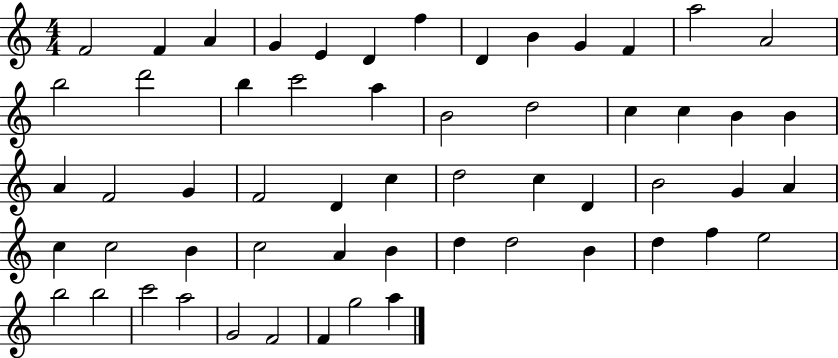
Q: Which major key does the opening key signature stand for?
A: C major